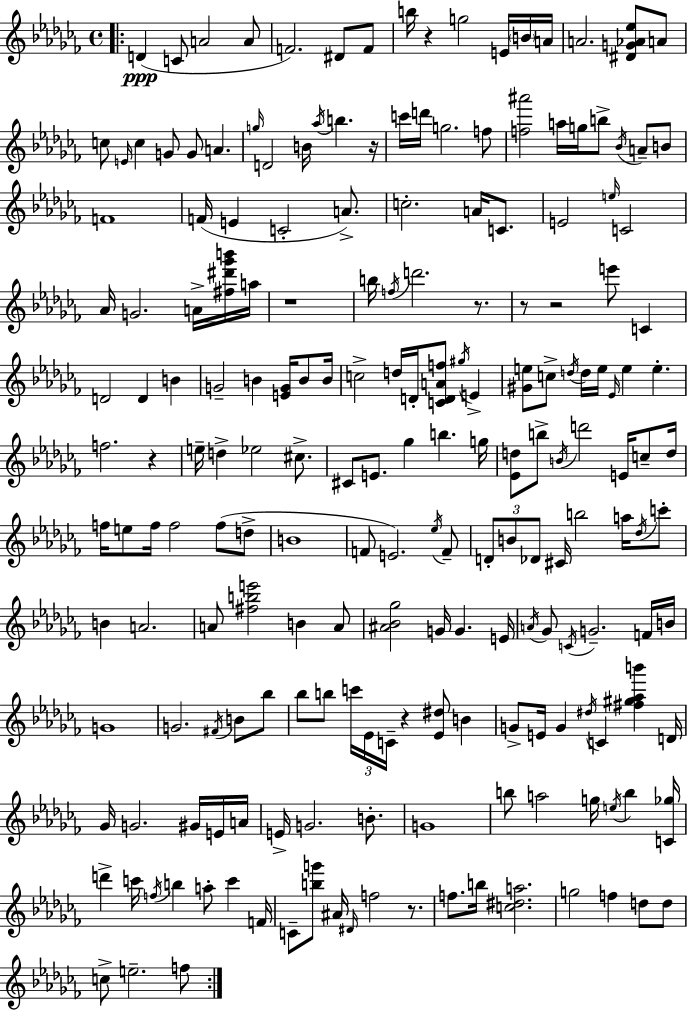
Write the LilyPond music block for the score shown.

{
  \clef treble
  \time 4/4
  \defaultTimeSignature
  \key aes \minor
  \repeat volta 2 { \bar ".|:" d'4(\ppp c'8 a'2 a'8 | f'2.) dis'8 f'8 | b''16 r4 g''2 e'16 \parenthesize b'16 a'16 | a'2. <dis' g' aes' ees''>8 a'8 | \break c''8 \grace { e'16 } c''4 g'8 g'8 a'4. | \grace { g''16 } d'2 b'16 \acciaccatura { aes''16 } b''4. r16 | c'''16 d'''16 g''2. f''8 | <f'' ais'''>2 a''16 g''16 b''8-> \acciaccatura { bes'16 } a'8-- b'8 | \break f'1 | f'16( e'4 c'2-. a'8.->) | c''2.-. a'16 c'8. | e'2 \grace { e''16 } c'2 | \break aes'16 g'2. a'16-> <fis'' dis''' ges''' b'''>16 a''16 | r1 | b''16 \acciaccatura { f''16 } d'''2. r8. | r8 r2 e'''8 c'4 | \break d'2 d'4 b'4 | g'2-- b'4 <e' g'>16 b'8 b'16 | c''2-> d''16 d'16-. <c' d' a' f''>8 \acciaccatura { gis''16 } e'4-> | <gis' e''>8 c''8-> \acciaccatura { d''16 } d''16 e''16 \grace { ees'16 } e''4 e''4.-. | \break f''2. r4 | e''16-- d''4-> ees''2 cis''8.-> | cis'8 e'8. ges''4 b''4. g''16 | <ees' d''>8 b''8-> \acciaccatura { b'16 } d'''2 e'16 c''8-- d''16 | \break f''16 e''8 f''16 f''2 f''8( d''8-> | b'1 | f'8 e'2.) \acciaccatura { ees''16 } f'8-- | \tuplet 3/2 { d'8-. b'8 des'8 } cis'16 b''2 a''16 \acciaccatura { des''16 } c'''8-. | \break b'4 a'2. | a'8 <fis'' b'' e'''>2 b'4 a'8 | <ais' bes' ges''>2 g'16 g'4. e'16 | \acciaccatura { a'16 } ges'8 \acciaccatura { c'16 } g'2.-- f'16 b'16 | \break g'1 | g'2. \acciaccatura { fis'16 } b'8 bes''8 | bes''8 b''8 \tuplet 3/2 { c'''16 ees'16 c'16-- } r4 <ees' dis''>8 b'4 | g'8-> e'16 g'4 \acciaccatura { dis''16 } c'4 <fis'' gis'' aes'' b'''>4 d'16 | \break ges'16 g'2. gis'16 e'16 a'16 | e'16-> g'2. b'8.-. | g'1 | b''8 a''2 g''16 \acciaccatura { e''16 } b''4 <c' ges''>16 | \break d'''4-> c'''16 \acciaccatura { f''16 } b''4 a''8-. c'''4 f'16 | c'8-- <b'' g'''>8 ais'16 \grace { dis'16 } f''2 r8. | f''8. b''16 <c'' dis'' a''>2. | g''2 f''4 d''8 d''8 | \break c''8-> e''2.-- f''8 | }
}